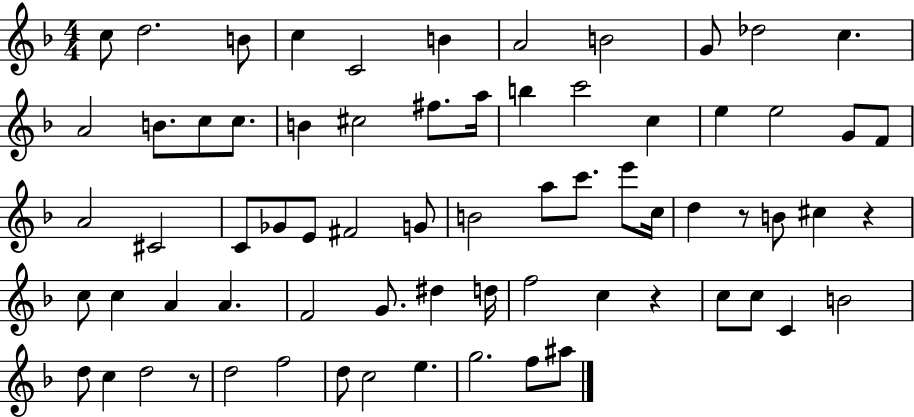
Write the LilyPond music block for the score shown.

{
  \clef treble
  \numericTimeSignature
  \time 4/4
  \key f \major
  c''8 d''2. b'8 | c''4 c'2 b'4 | a'2 b'2 | g'8 des''2 c''4. | \break a'2 b'8. c''8 c''8. | b'4 cis''2 fis''8. a''16 | b''4 c'''2 c''4 | e''4 e''2 g'8 f'8 | \break a'2 cis'2 | c'8 ges'8 e'8 fis'2 g'8 | b'2 a''8 c'''8. e'''8 c''16 | d''4 r8 b'8 cis''4 r4 | \break c''8 c''4 a'4 a'4. | f'2 g'8. dis''4 d''16 | f''2 c''4 r4 | c''8 c''8 c'4 b'2 | \break d''8 c''4 d''2 r8 | d''2 f''2 | d''8 c''2 e''4. | g''2. f''8 ais''8 | \break \bar "|."
}